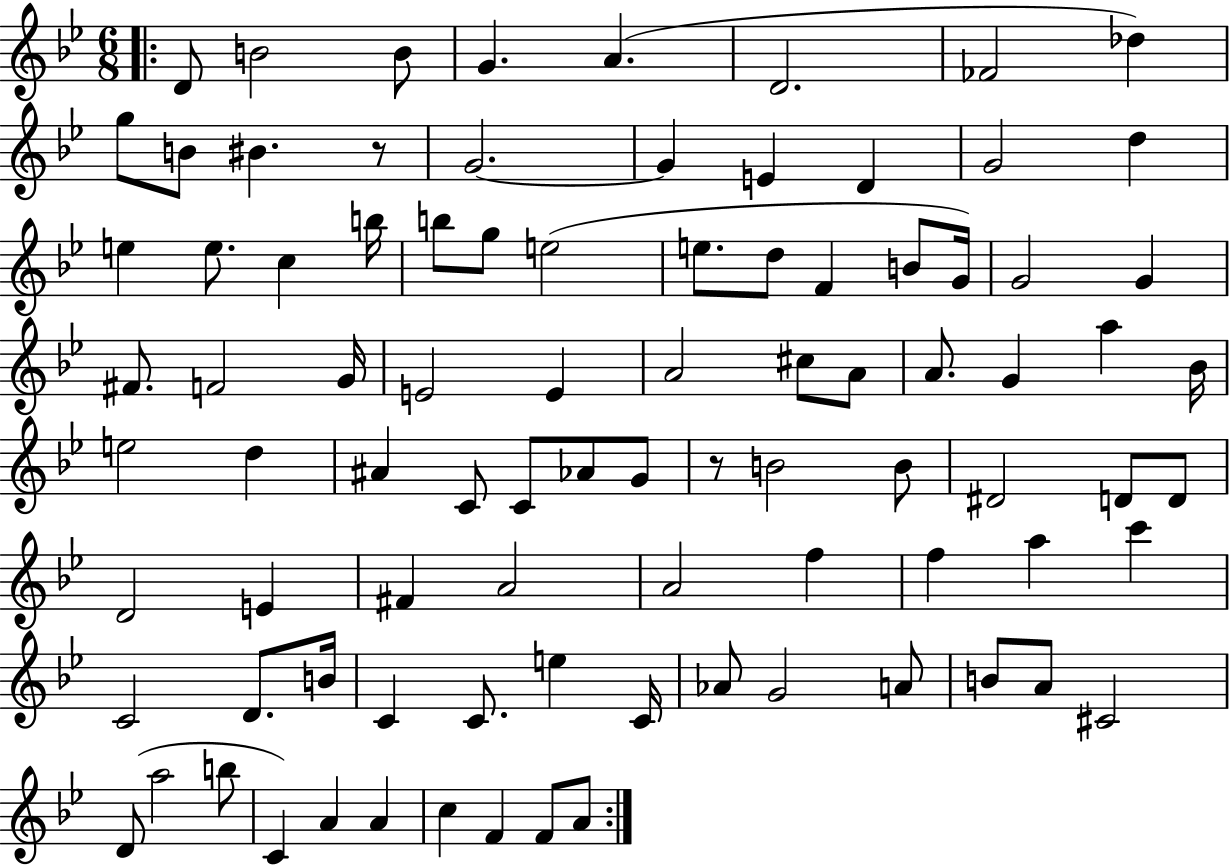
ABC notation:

X:1
T:
M:6/8
L:1/8
K:Bb
|: D =B4 =B | G3 (A3 | D6 | _F4 _d2) |
g =B ^B3 z | G6- | G2 =E2 D2 | G4 d2 |
=e2 =e3/2 c2 =b/2 | =b g (=e4 | =e3/2 d F2 =B G/2) | G4 G2 |
^F3/2 =F4 G/2 | =E4 =E2 | A4 ^c A | A3/2 G2 a2 B/2 |
=e4 d2 | ^A2 C C _A G | z =B4 =B | ^D4 =D =D |
D4 =E2 | ^F2 A4 | A4 f2 | f2 a2 c'2 |
C4 D3/2 =B/2 | C2 C3/2 =e2 C/2 | _A G4 =A | =B A ^C4 |
(D a4 =b | C2) A2 A2 | c2 F2 F A :|